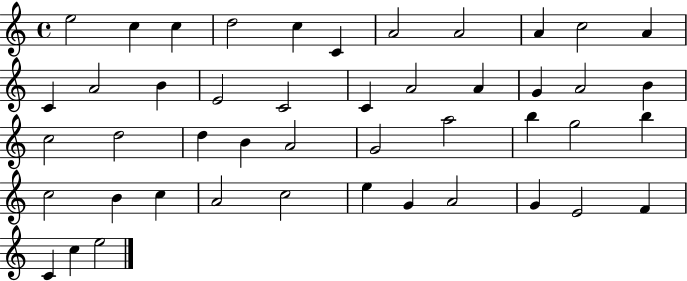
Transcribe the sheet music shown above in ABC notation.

X:1
T:
M:C
L:1/8
K:C
e4 c2 c2 | d4 c2 C2 | A4 A4 | A2 c4 A2 |
C2 A4 B2 | E4 C4 | C2 A4 A2 | G2 A4 B2 |
c4 d4 | d2 B2 A4 | G4 a4 | b2 g4 b2 |
c4 B2 c2 | A4 c4 | e2 G2 A4 | G2 E4 F2 |
C2 c2 e4 |]